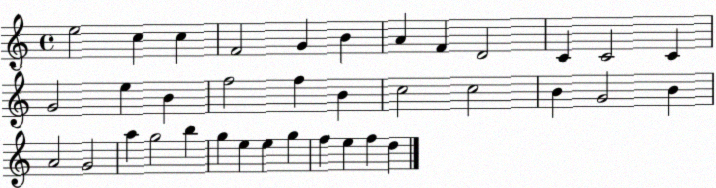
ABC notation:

X:1
T:
M:C
L:1/8
K:C
e4 c2 c2 | F4 G2 B2 | A2 F2 D4 | C2 C4 C2 |
G4 e2 B2 | f4 f2 B2 | c4 c4 | B2 G4 B2 |
A4 G4 | a2 g4 b2 | g2 e2 e2 g2 | f2 e2 f2 d2 |]